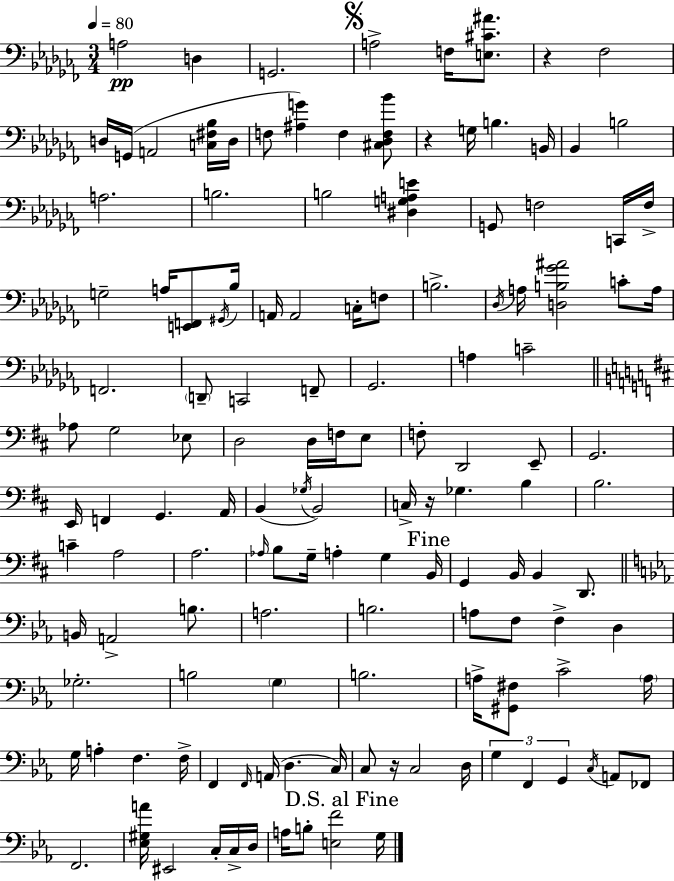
A3/h D3/q G2/h. A3/h F3/s [E3,C#4,A#4]/e. R/q Fb3/h D3/s G2/s A2/h [C3,F#3,Bb3]/s D3/s F3/e [A#3,G4]/q F3/q [C#3,Db3,F3,Bb4]/e R/q G3/s B3/q. B2/s Bb2/q B3/h A3/h. B3/h. B3/h [D#3,G3,A3,E4]/q G2/e F3/h C2/s F3/s G3/h A3/s [E2,F2]/e {G#2/s} Bb3/s A2/s A2/h C3/s F3/e B3/h. {Db3/s} A3/s [D3,B3,Gb4,A#4]/h C4/e A3/s F2/h. D2/e C2/h F2/e Gb2/h. A3/q C4/h Ab3/e G3/h Eb3/e D3/h D3/s F3/s E3/e F3/e D2/h E2/e G2/h. E2/s F2/q G2/q. A2/s B2/q {Gb3/s} B2/h C3/s R/s Gb3/q. B3/q B3/h. C4/q A3/h A3/h. {Ab3/s} B3/e G3/s A3/q G3/q B2/s G2/q B2/s B2/q D2/e. B2/s A2/h B3/e. A3/h. B3/h. A3/e F3/e F3/q D3/q Gb3/h. B3/h G3/q B3/h. A3/s [G#2,F#3]/e C4/h A3/s G3/s A3/q F3/q. F3/s F2/q {F2/s} A2/s D3/q. C3/s C3/e R/s C3/h D3/s 3(G3/q F2/q G2/q) {C3/s} A2/e Fb2/e F2/h. [Eb3,G#3,A4]/s E#2/h C3/s C3/s D3/s A3/s B3/e [E3,F4]/h G3/s